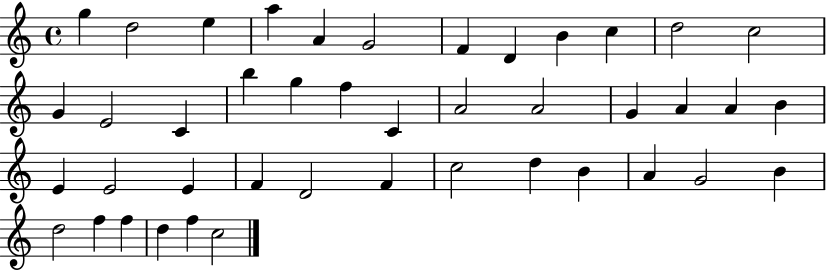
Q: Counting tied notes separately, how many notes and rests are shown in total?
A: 43